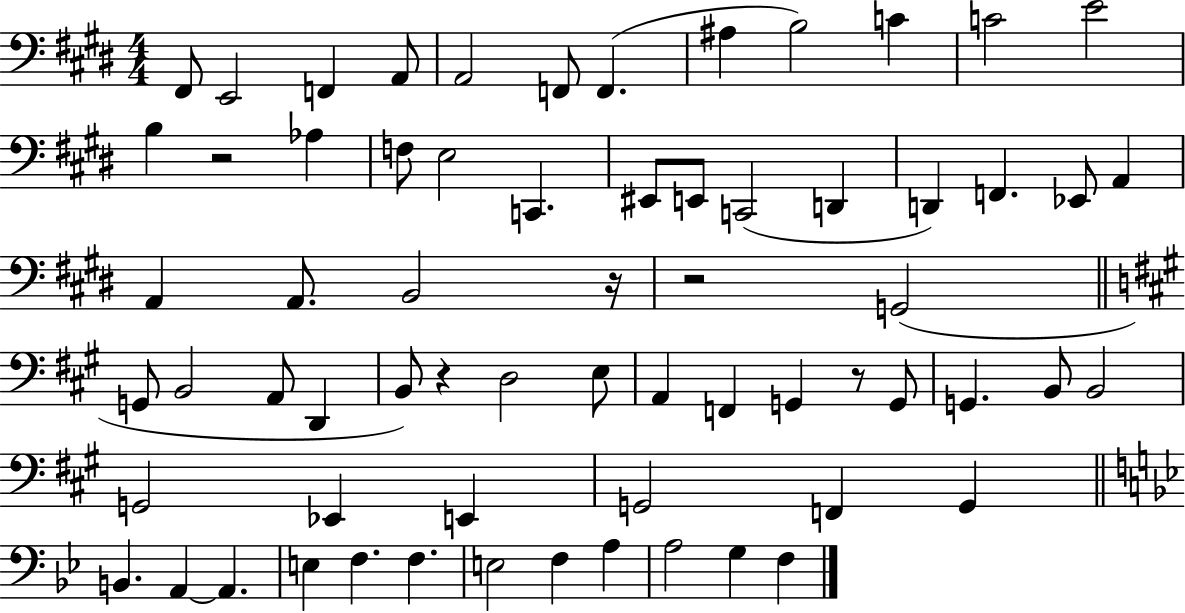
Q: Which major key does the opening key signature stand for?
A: E major